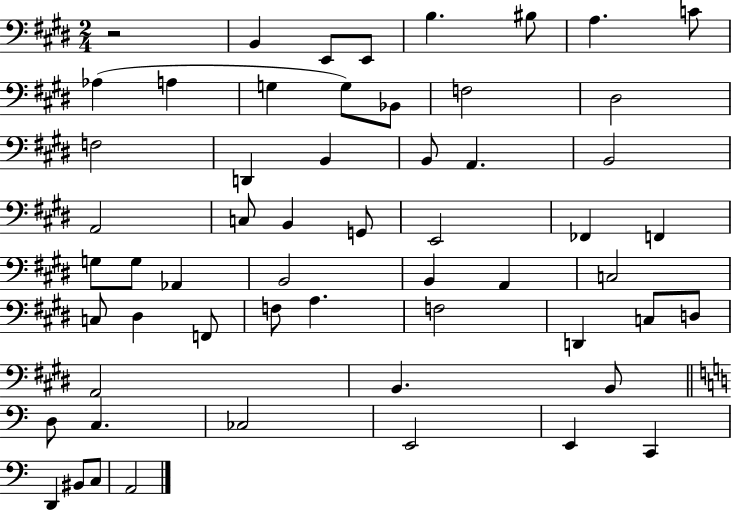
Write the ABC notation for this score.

X:1
T:
M:2/4
L:1/8
K:E clef=bass
z4 | B,,2 E,, E,, | B,3 ^B, | A,3 =C |
(_A,2 =A,2 | =G,2 =G,) _B,, | =F,4 | D,4 |
=F,4 | =D,,2 B,,2 | B,, A,,3 | B,,4 |
A,,4 | =C, B,,2 =G,, | E,,4 | _F,,2 =F,,2 |
=G, =G, _A,,2 | B,,4 | B,,2 A,,2 | =C,4 |
=C, D,2 =F,, | =F, A,3 | =F,4 | =D,,2 =C, =D, |
A,,4 | B,,3 B,, ||
K:C clef=bass
D, C,3 | _C,4 | E,,4 | E,,2 C,,2 |
D,,2 ^B,, C, | A,,4 |]